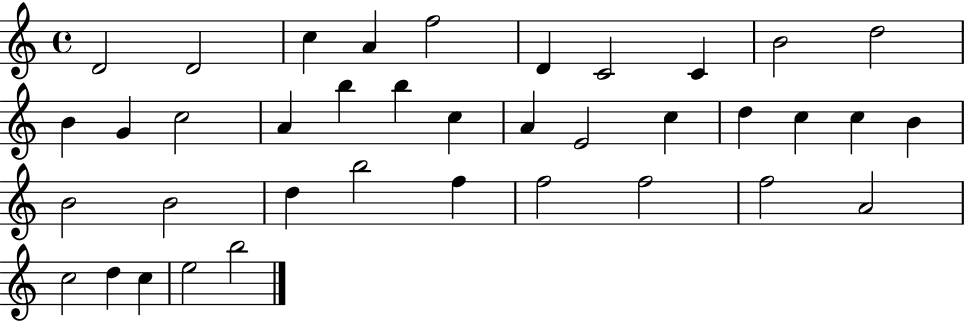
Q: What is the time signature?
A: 4/4